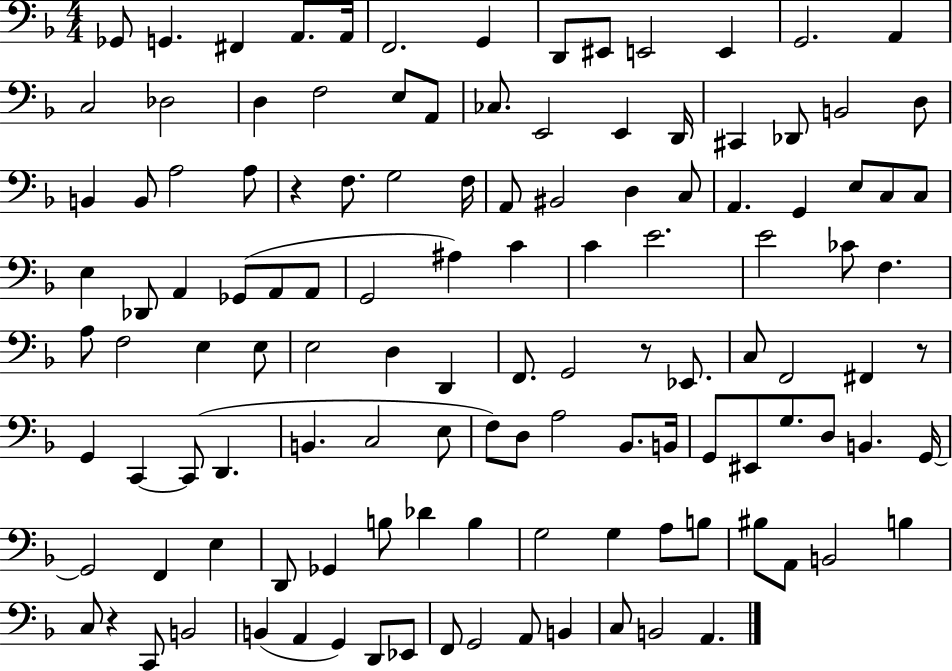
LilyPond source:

{
  \clef bass
  \numericTimeSignature
  \time 4/4
  \key f \major
  ges,8 g,4. fis,4 a,8. a,16 | f,2. g,4 | d,8 eis,8 e,2 e,4 | g,2. a,4 | \break c2 des2 | d4 f2 e8 a,8 | ces8. e,2 e,4 d,16 | cis,4 des,8 b,2 d8 | \break b,4 b,8 a2 a8 | r4 f8. g2 f16 | a,8 bis,2 d4 c8 | a,4. g,4 e8 c8 c8 | \break e4 des,8 a,4 ges,8( a,8 a,8 | g,2 ais4) c'4 | c'4 e'2. | e'2 ces'8 f4. | \break a8 f2 e4 e8 | e2 d4 d,4 | f,8. g,2 r8 ees,8. | c8 f,2 fis,4 r8 | \break g,4 c,4~ c,8( d,4. | b,4. c2 e8 | f8) d8 a2 bes,8. b,16 | g,8 eis,8 g8. d8 b,4. g,16~ | \break g,2 f,4 e4 | d,8 ges,4 b8 des'4 b4 | g2 g4 a8 b8 | bis8 a,8 b,2 b4 | \break c8 r4 c,8 b,2 | b,4( a,4 g,4) d,8 ees,8 | f,8 g,2 a,8 b,4 | c8 b,2 a,4. | \break \bar "|."
}